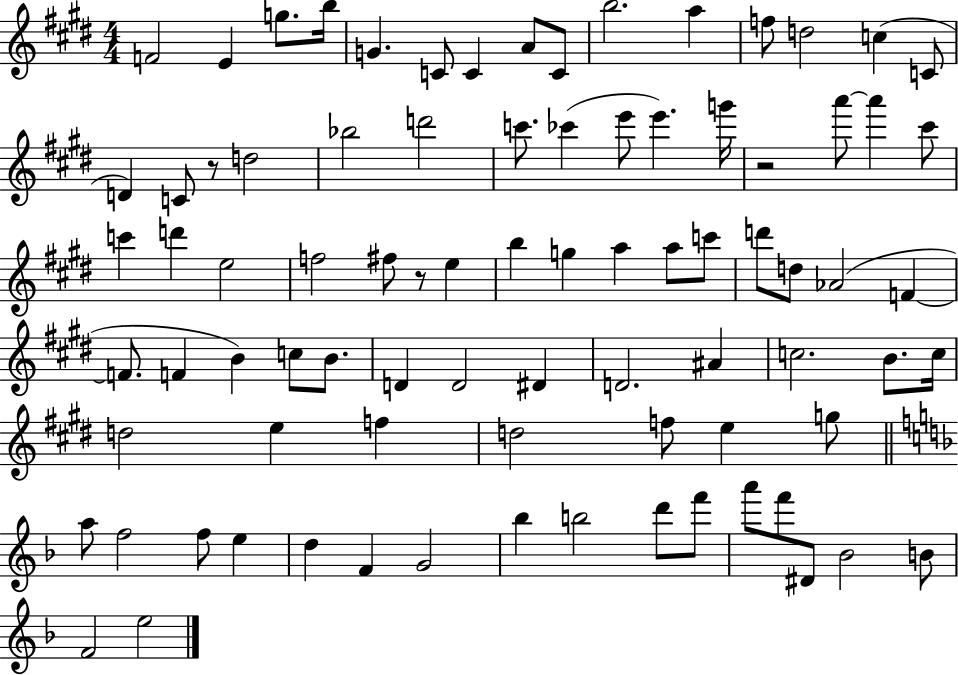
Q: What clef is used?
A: treble